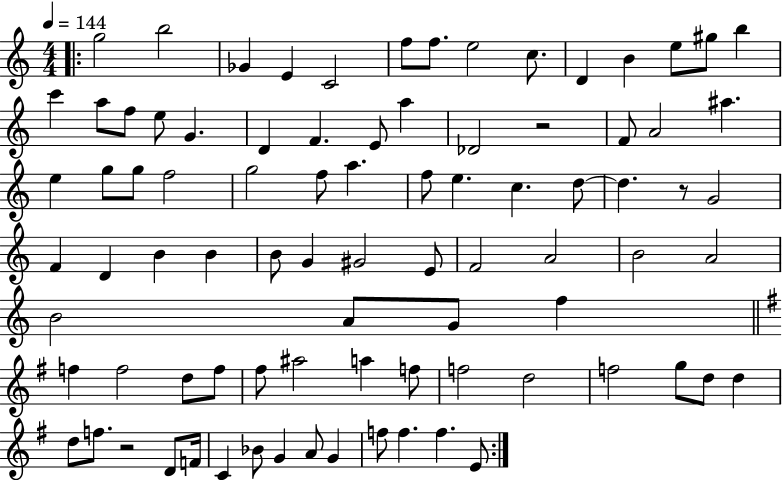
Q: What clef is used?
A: treble